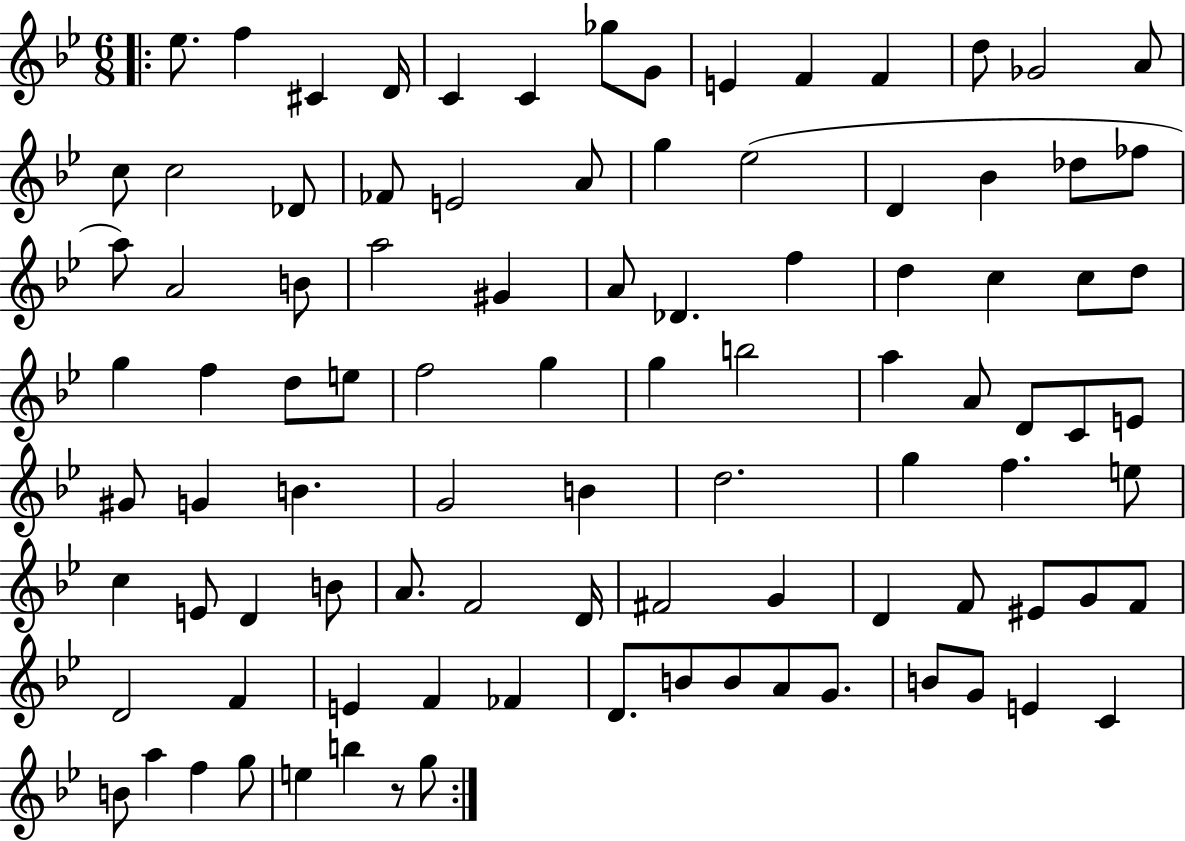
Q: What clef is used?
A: treble